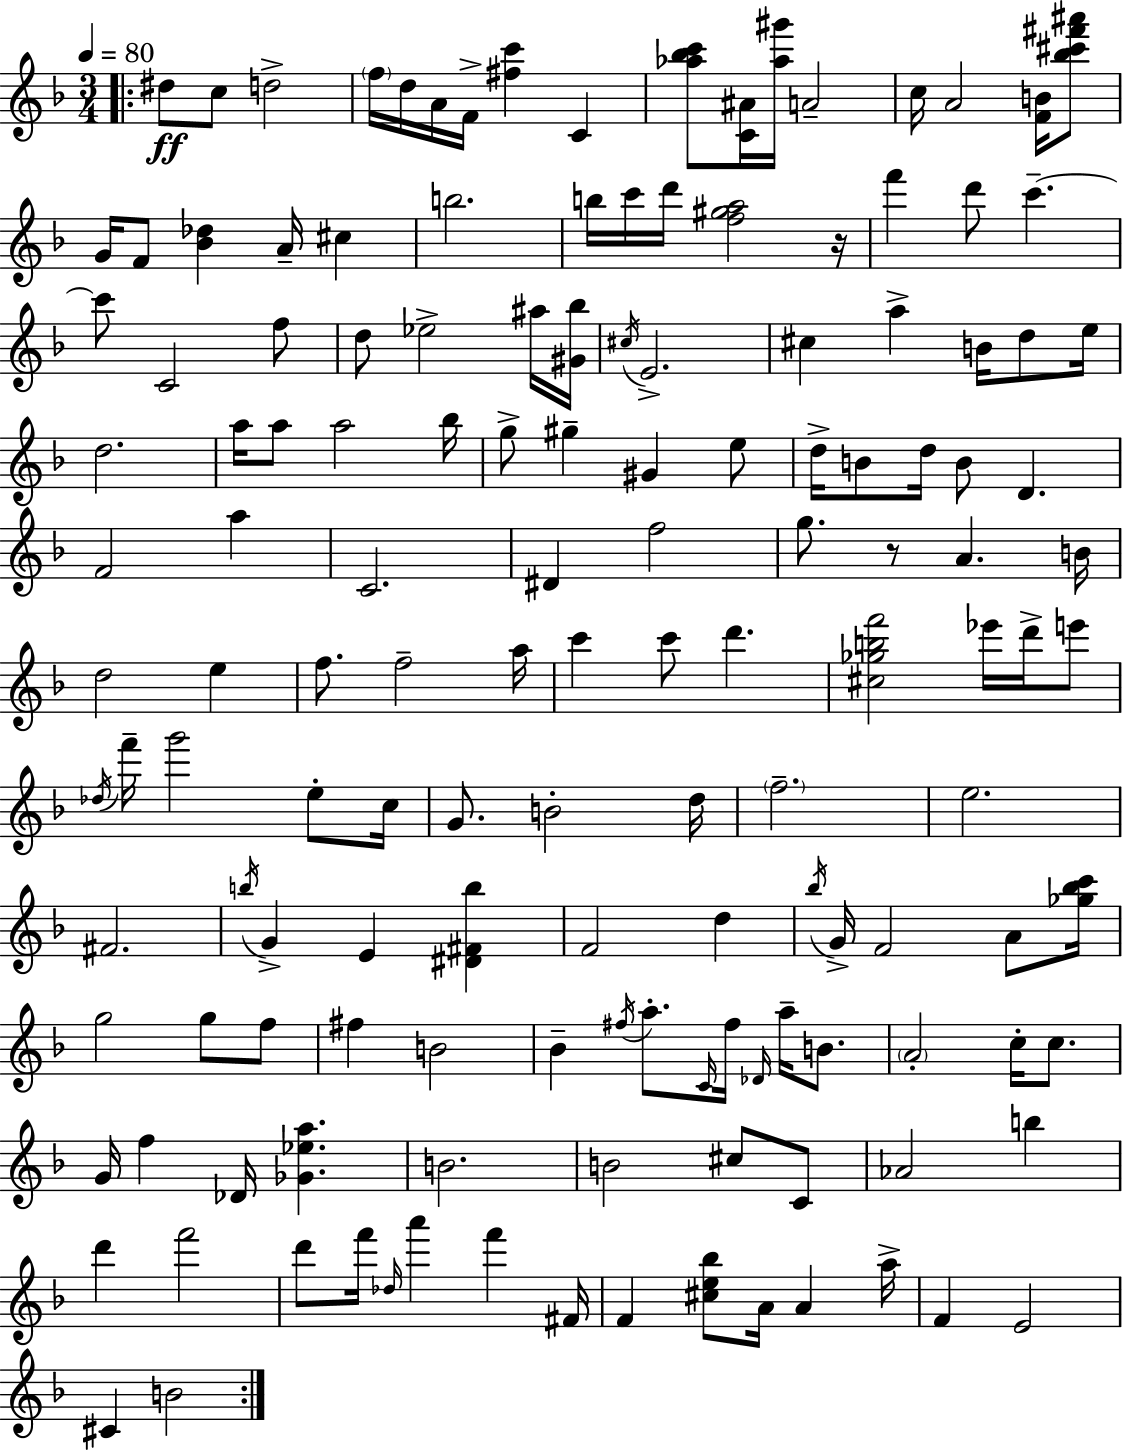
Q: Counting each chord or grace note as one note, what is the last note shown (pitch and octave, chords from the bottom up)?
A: B4